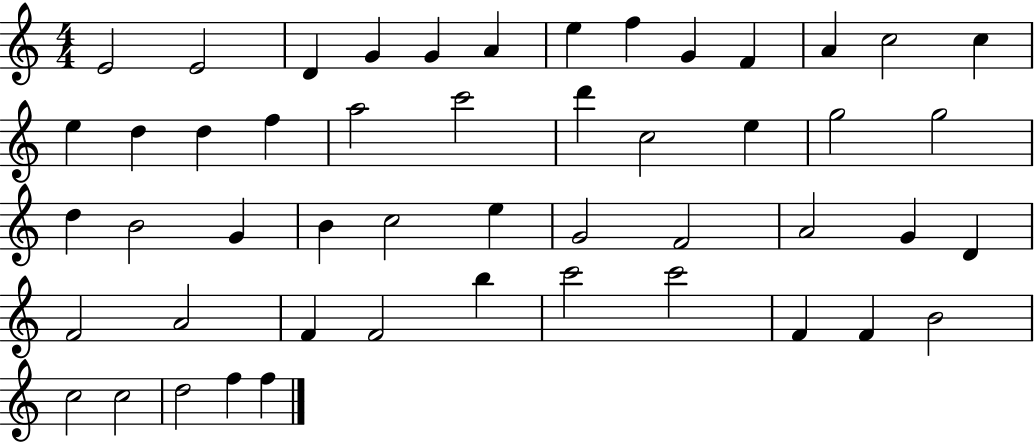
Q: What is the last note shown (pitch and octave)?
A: F5